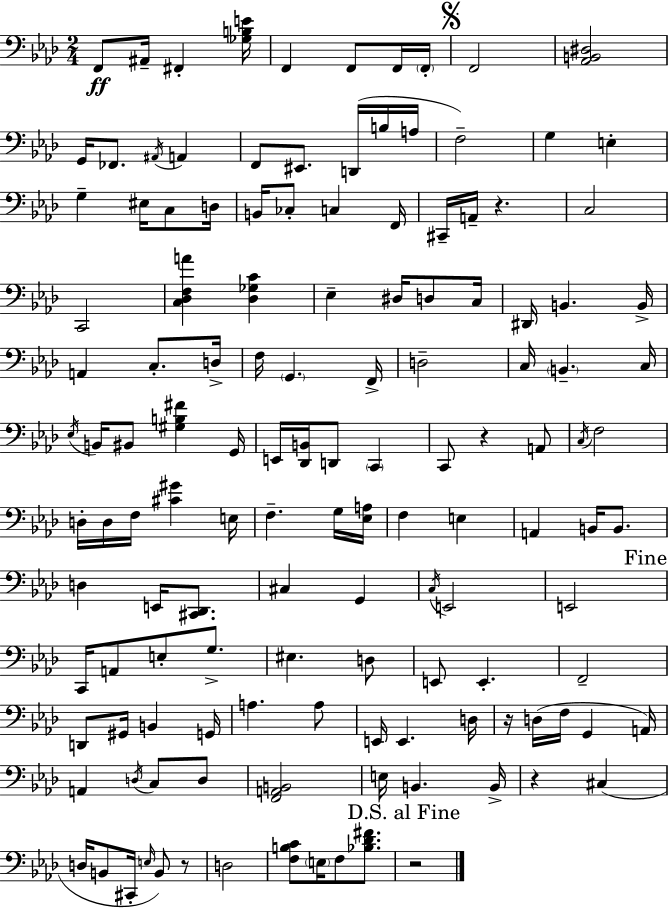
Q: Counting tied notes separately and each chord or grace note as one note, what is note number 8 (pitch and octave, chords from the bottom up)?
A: F2